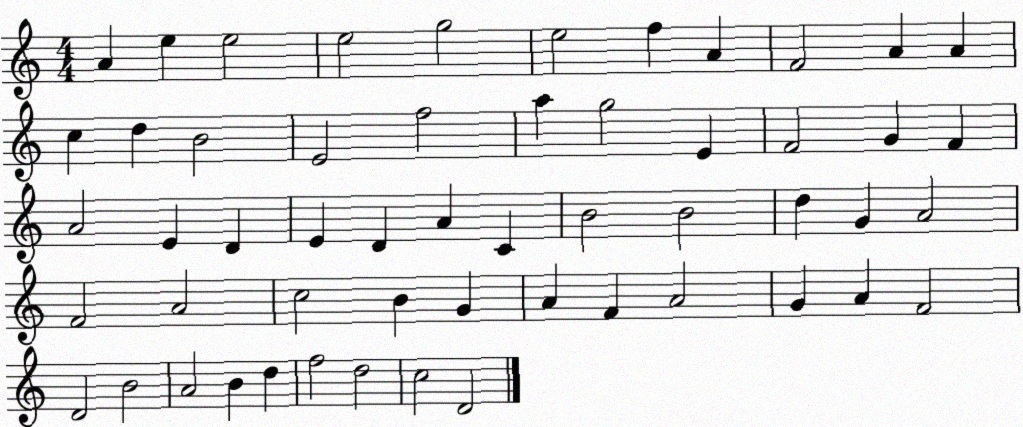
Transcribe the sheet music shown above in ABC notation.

X:1
T:
M:4/4
L:1/8
K:C
A2 e2 e4 | e4 g4 | e4 f2 A2 | F4 A2 A2 |
c2 d2 B4 | E4 f4 | a2 g4 E2 | F4 G2 F2 |
A4 E2 D2 | E2 D2 A2 C2 | B4 B4 | d2 G2 A4 |
F4 A4 | c4 B2 G2 | A2 F2 A4 | G2 A2 F4 |
D4 B4 | A4 B2 d2 | f4 d4 | c4 D4 |]